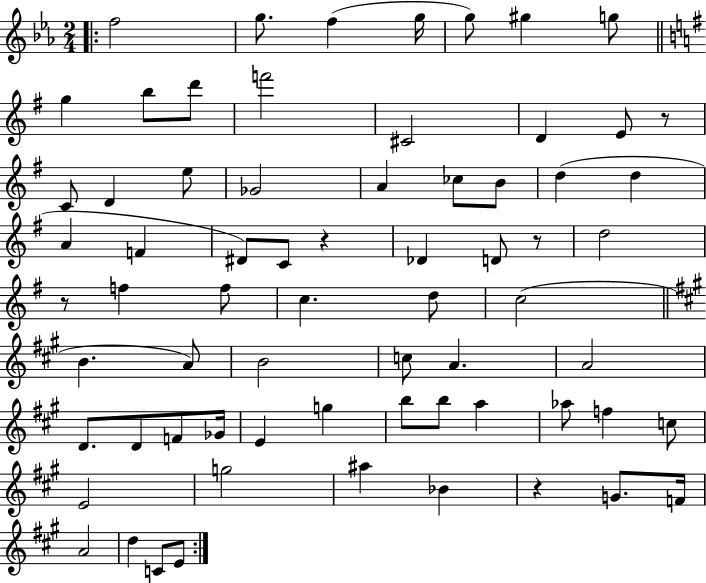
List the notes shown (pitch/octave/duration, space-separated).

F5/h G5/e. F5/q G5/s G5/e G#5/q G5/e G5/q B5/e D6/e F6/h C#4/h D4/q E4/e R/e C4/e D4/q E5/e Gb4/h A4/q Cb5/e B4/e D5/q D5/q A4/q F4/q D#4/e C4/e R/q Db4/q D4/e R/e D5/h R/e F5/q F5/e C5/q. D5/e C5/h B4/q. A4/e B4/h C5/e A4/q. A4/h D4/e. D4/e F4/e Gb4/s E4/q G5/q B5/e B5/e A5/q Ab5/e F5/q C5/e E4/h G5/h A#5/q Bb4/q R/q G4/e. F4/s A4/h D5/q C4/e E4/e